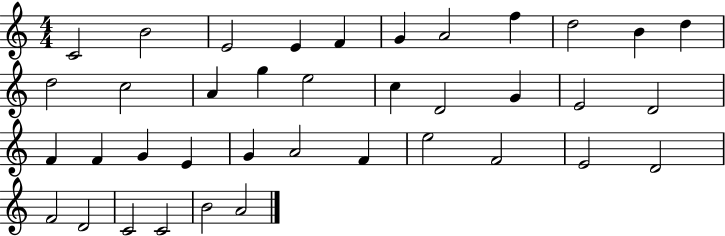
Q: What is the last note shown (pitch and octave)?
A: A4